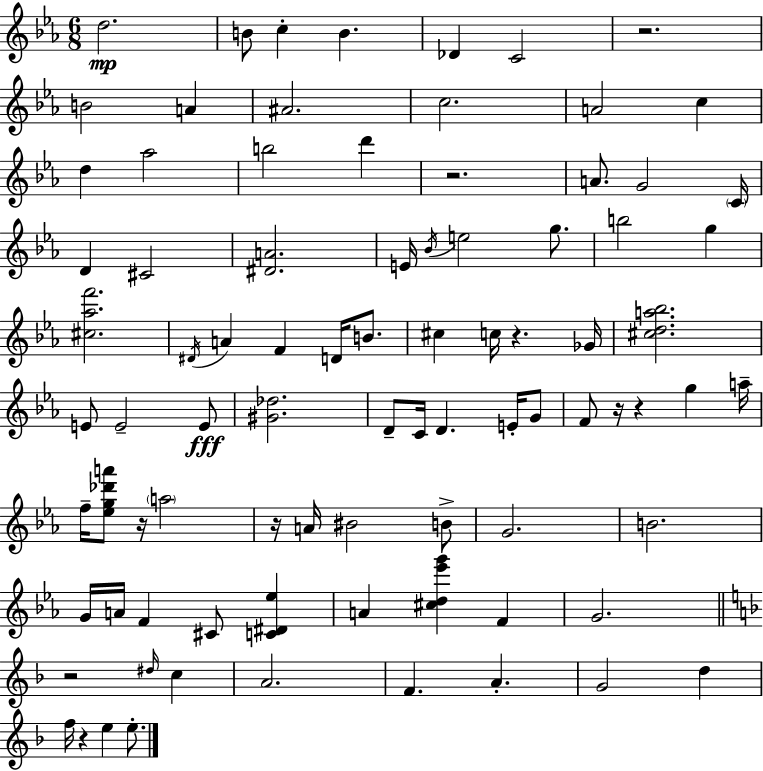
D5/h. B4/e C5/q B4/q. Db4/q C4/h R/h. B4/h A4/q A#4/h. C5/h. A4/h C5/q D5/q Ab5/h B5/h D6/q R/h. A4/e. G4/h C4/s D4/q C#4/h [D#4,A4]/h. E4/s {Bb4/s} E5/h G5/e. B5/h G5/q [C#5,Ab5,F6]/h. {D#4/s} A4/q F4/q D4/s B4/e. C#5/q C5/s R/q. Gb4/s [C#5,D5,A5,Bb5]/h. E4/e E4/h E4/e [G#4,Db5]/h. D4/e C4/s D4/q. E4/s G4/e F4/e R/s R/q G5/q A5/s F5/s [Eb5,G5,Db6,A6]/e R/s A5/h R/s A4/s B#4/h B4/e G4/h. B4/h. G4/s A4/s F4/q C#4/e [C4,D#4,Eb5]/q A4/q [C#5,D5,Eb6,G6]/q F4/q G4/h. R/h {D#5/s} C5/q A4/h. F4/q. A4/q. G4/h D5/q F5/s R/q E5/q E5/e.